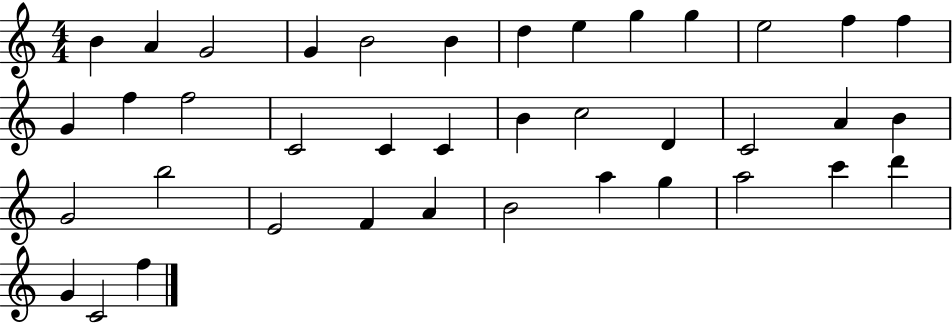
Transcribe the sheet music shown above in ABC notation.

X:1
T:
M:4/4
L:1/8
K:C
B2 A2 G4 | G2 B4 B2 | d2 e2 g2 g2 | e4 f2 f2 |
G2 f2 f4 | C4 C2 C2 | B2 c4 D2 | C4 A2 B2 |
G4 b4 | E4 F2 A2 | B4 a2 g2 | a4 c'2 d'2 |
G2 C4 f2 |]